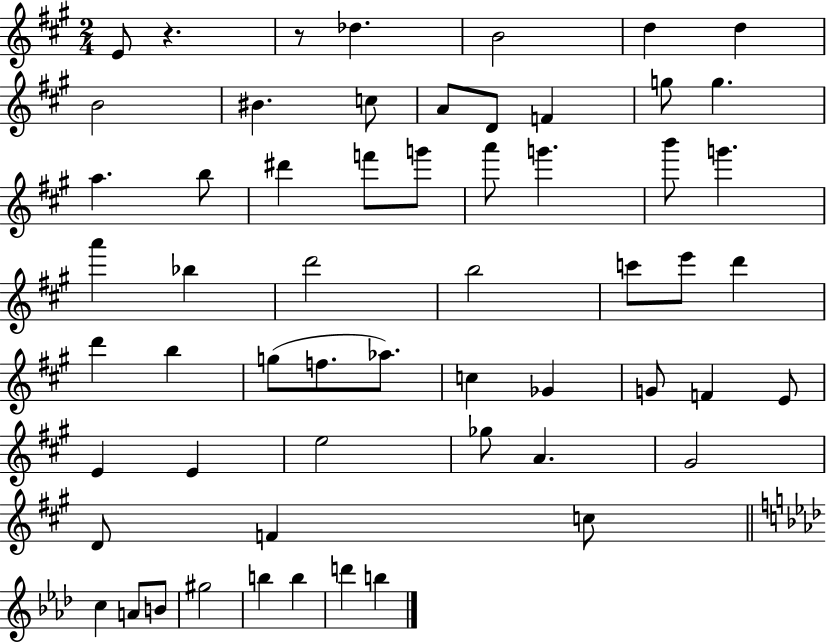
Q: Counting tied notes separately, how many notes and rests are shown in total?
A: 58